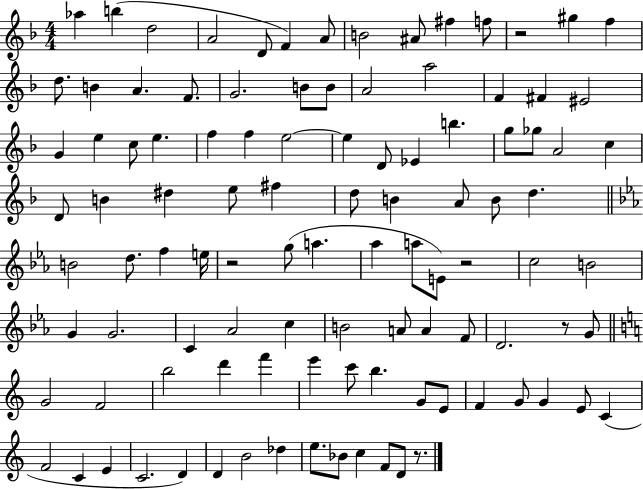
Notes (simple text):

Ab5/q B5/q D5/h A4/h D4/e F4/q A4/e B4/h A#4/e F#5/q F5/e R/h G#5/q F5/q D5/e. B4/q A4/q. F4/e. G4/h. B4/e B4/e A4/h A5/h F4/q F#4/q E#4/h G4/q E5/q C5/e E5/q. F5/q F5/q E5/h E5/q D4/e Eb4/q B5/q. G5/e Gb5/e A4/h C5/q D4/e B4/q D#5/q E5/e F#5/q D5/e B4/q A4/e B4/e D5/q. B4/h D5/e. F5/q E5/s R/h G5/e A5/q. Ab5/q A5/e E4/e R/h C5/h B4/h G4/q G4/h. C4/q Ab4/h C5/q B4/h A4/e A4/q F4/e D4/h. R/e G4/e G4/h F4/h B5/h D6/q F6/q E6/q C6/e B5/q. G4/e E4/e F4/q G4/e G4/q E4/e C4/q F4/h C4/q E4/q C4/h. D4/q D4/q B4/h Db5/q E5/e. Bb4/e C5/q F4/e D4/e R/e.